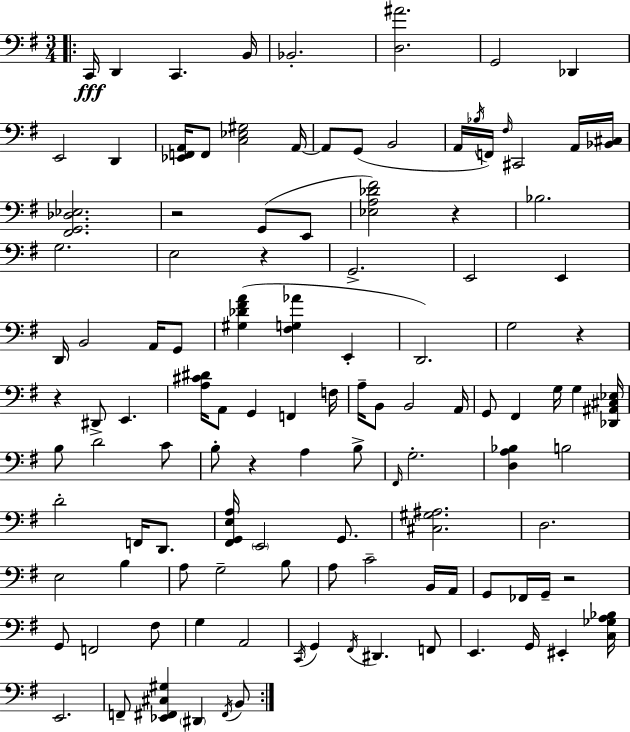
C2/s D2/q C2/q. B2/s Bb2/h. [D3,A#4]/h. G2/h Db2/q E2/h D2/q [Eb2,F2,A2]/s F2/e [C3,Eb3,G#3]/h A2/s A2/e G2/e B2/h A2/s {Bb3/s} F2/s {F#3/s} C#2/h A2/s [Bb2,C#3]/s [F#2,G2,Db3,Eb3]/h. R/h G2/e E2/e [Eb3,A3,Db4,F#4]/h R/q Bb3/h. G3/h. E3/h R/q G2/h. E2/h E2/q D2/s B2/h A2/s G2/e [G#3,Db4,F#4,A4]/q [F#3,G3,Ab4]/q E2/q D2/h. G3/h R/q R/q D#2/e E2/q. [A3,C#4,D#4]/s A2/e G2/q F2/q F3/s A3/s B2/e B2/h A2/s G2/e F#2/q G3/s G3/q [Db2,A#2,C#3,Eb3]/s B3/e D4/h C4/e B3/e R/q A3/q B3/e {F#2/s} G3/h. [D3,A3,Bb3]/q B3/h D4/h F2/s D2/e. [F#2,G2,E3,A3]/s E2/h G2/e. [C#3,G#3,A#3]/h. D3/h. E3/h B3/q A3/e G3/h B3/e A3/e C4/h B2/s A2/s G2/e Fb2/s G2/s R/h G2/e F2/h F#3/e G3/q A2/h {C2/s} G2/q {F#2/s} D#2/q. F2/e E2/q. G2/s E#2/q [C3,Gb3,A3,Bb3]/s E2/h. F2/e [Eb2,F#2,C#3,G#3]/q D#2/q {F#2/s} B2/e